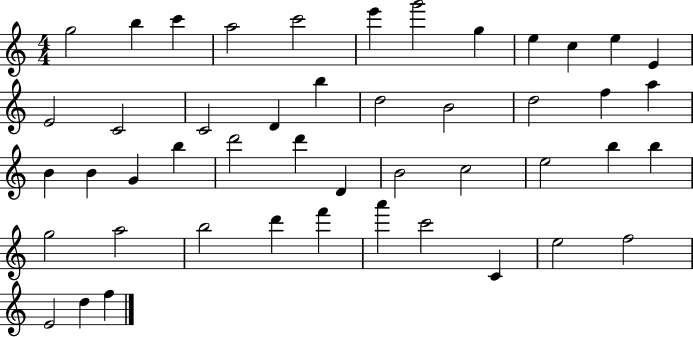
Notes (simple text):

G5/h B5/q C6/q A5/h C6/h E6/q G6/h G5/q E5/q C5/q E5/q E4/q E4/h C4/h C4/h D4/q B5/q D5/h B4/h D5/h F5/q A5/q B4/q B4/q G4/q B5/q D6/h D6/q D4/q B4/h C5/h E5/h B5/q B5/q G5/h A5/h B5/h D6/q F6/q A6/q C6/h C4/q E5/h F5/h E4/h D5/q F5/q